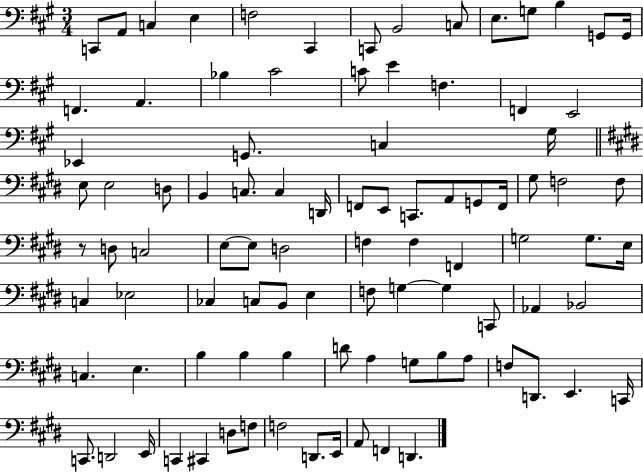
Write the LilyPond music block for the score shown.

{
  \clef bass
  \numericTimeSignature
  \time 3/4
  \key a \major
  c,8 a,8 c4 e4 | f2 cis,4 | c,8 b,2 c8 | e8. g8 b4 g,8 g,16 | \break f,4. a,4. | bes4 cis'2 | c'8 e'4 f4. | f,4 e,2 | \break ees,4 g,8. c4 gis16 | \bar "||" \break \key e \major e8 e2 d8 | b,4 c8. c4 d,16 | f,8 e,8 c,8. a,8 g,8 f,16 | gis8 f2 f8 | \break r8 d8 c2 | e8~ e8 d2 | f4 f4 f,4 | g2 g8. e16 | \break c4 ees2 | ces4 c8 b,8 e4 | f8 g4~ g4 c,8 | aes,4 bes,2 | \break c4. e4. | b4 b4 b4 | d'8 a4 g8 b8 a8 | f8 d,8. e,4. c,16 | \break c,8. d,2 e,16 | c,4 cis,4 d8 f8 | f2 d,8. e,16 | a,8 f,4 d,4. | \break \bar "|."
}